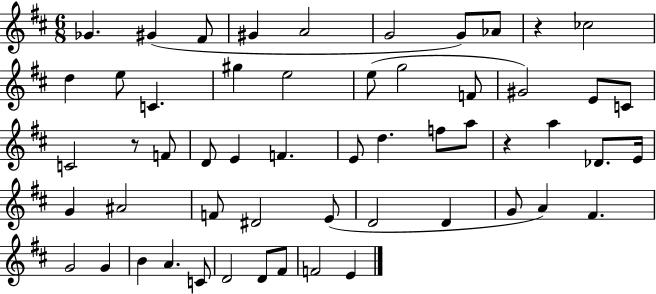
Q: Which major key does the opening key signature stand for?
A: D major